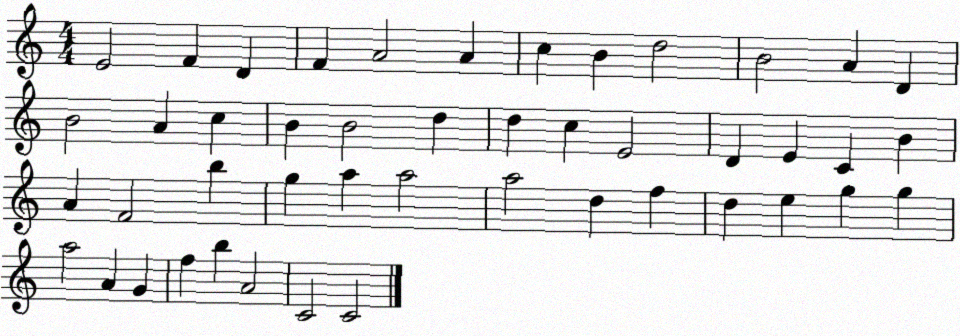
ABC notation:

X:1
T:
M:4/4
L:1/8
K:C
E4 F2 D2 | F2 A4 A2 | c2 B2 d4 | B4 A2 D2 |
B4 A2 c2 | B2 B4 d2 | d2 c2 E4 | D2 E2 C2 B2 |
A2 F4 b2 | g2 a2 a4 | a4 d2 f2 | d2 e2 g2 g2 |
a4 A2 G2 | f2 b2 A4 | C4 C4 |]